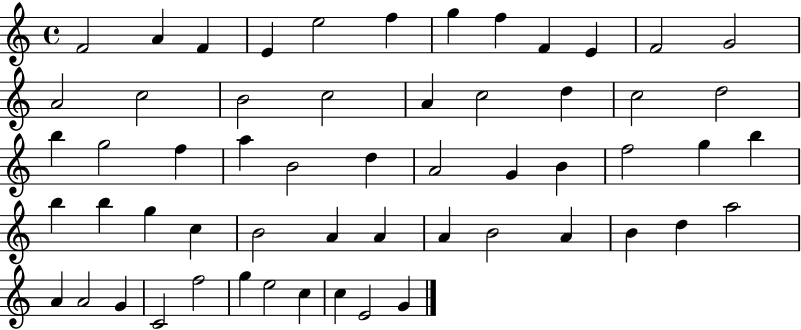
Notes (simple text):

F4/h A4/q F4/q E4/q E5/h F5/q G5/q F5/q F4/q E4/q F4/h G4/h A4/h C5/h B4/h C5/h A4/q C5/h D5/q C5/h D5/h B5/q G5/h F5/q A5/q B4/h D5/q A4/h G4/q B4/q F5/h G5/q B5/q B5/q B5/q G5/q C5/q B4/h A4/q A4/q A4/q B4/h A4/q B4/q D5/q A5/h A4/q A4/h G4/q C4/h F5/h G5/q E5/h C5/q C5/q E4/h G4/q